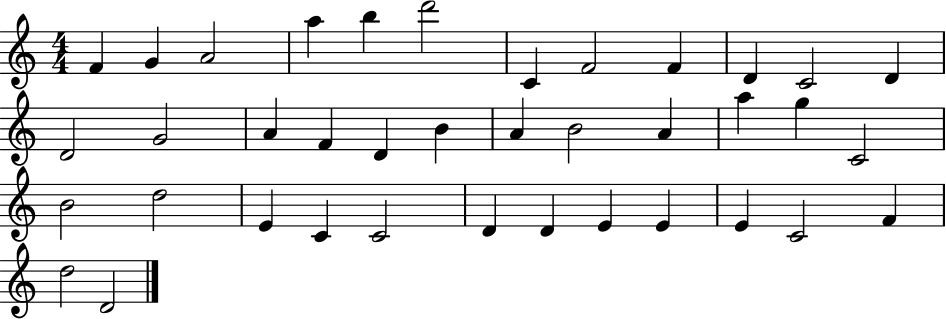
X:1
T:
M:4/4
L:1/8
K:C
F2 G2 A4 | a2 b2 d'4 | C2 F4 F2 | D2 C4 D2 |
D4 G4 | A2 F2 D2 B2 | A2 B4 A2 | a2 g2 C4 |
B4 d4 | E2 C2 C4 | D2 D2 E2 E2 | E2 C4 F2 |
d4 D4 |]